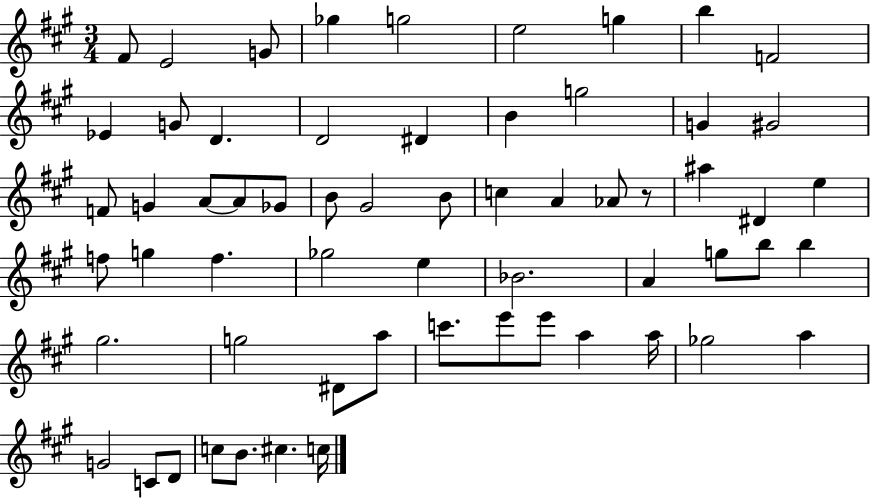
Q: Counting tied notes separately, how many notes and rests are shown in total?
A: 61